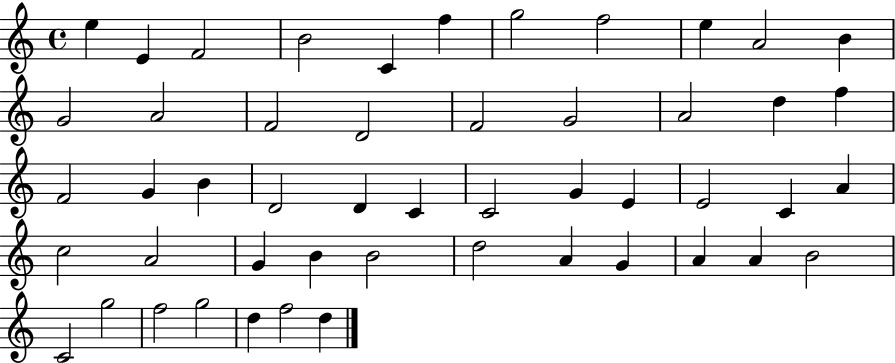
{
  \clef treble
  \time 4/4
  \defaultTimeSignature
  \key c \major
  e''4 e'4 f'2 | b'2 c'4 f''4 | g''2 f''2 | e''4 a'2 b'4 | \break g'2 a'2 | f'2 d'2 | f'2 g'2 | a'2 d''4 f''4 | \break f'2 g'4 b'4 | d'2 d'4 c'4 | c'2 g'4 e'4 | e'2 c'4 a'4 | \break c''2 a'2 | g'4 b'4 b'2 | d''2 a'4 g'4 | a'4 a'4 b'2 | \break c'2 g''2 | f''2 g''2 | d''4 f''2 d''4 | \bar "|."
}